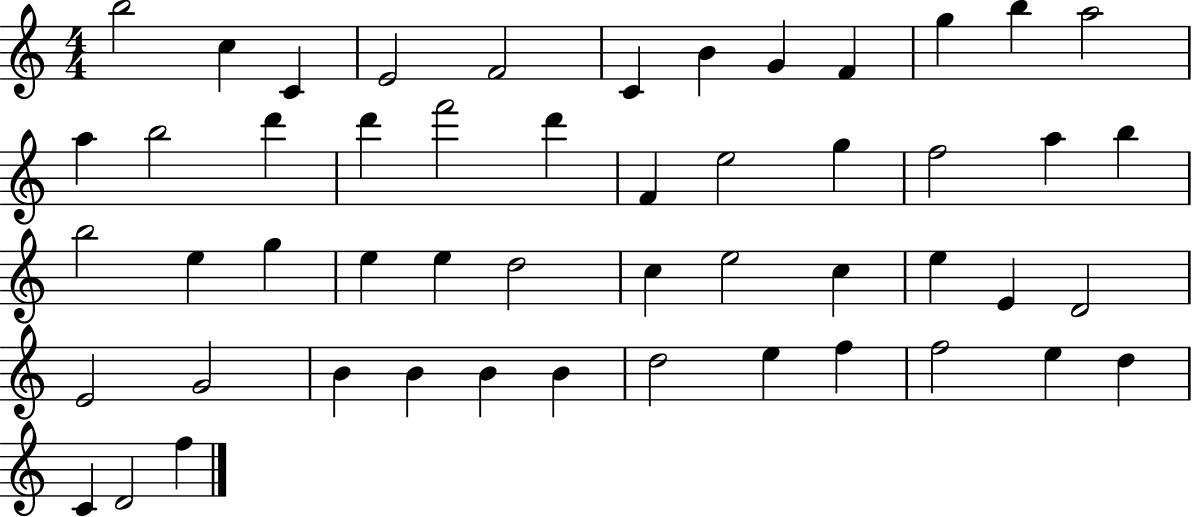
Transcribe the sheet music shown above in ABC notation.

X:1
T:
M:4/4
L:1/8
K:C
b4 c2 C2 | E4 F4 | C2 B2 G2 F2 | g2 b2 a4 |
a2 b4 d'2 | d'2 f'4 d'2 | F2 e4 g2 | f4 a2 b2 |
b4 e2 g2 | e2 e2 d4 | c2 e4 c2 | e2 E2 D4 |
E4 G4 | B2 B2 B2 B2 | d4 e2 f2 | f4 e2 d2 |
C2 D4 f2 |]